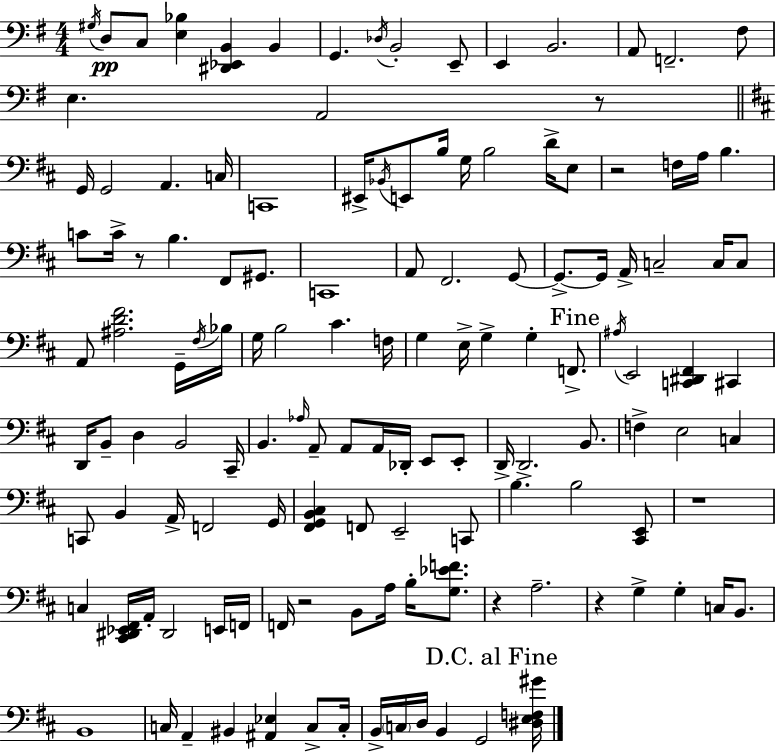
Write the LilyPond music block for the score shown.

{
  \clef bass
  \numericTimeSignature
  \time 4/4
  \key e \minor
  \acciaccatura { gis16 }\pp d8 c8 <e bes>4 <dis, ees, b,>4 b,4 | g,4. \acciaccatura { des16 } b,2-. e,8-- | e,4 b,2. | a,8 f,2.-- fis8 | \break e4. a,2 r8 | \bar "||" \break \key d \major g,16 g,2 a,4. c16 | c,1 | eis,16-> \acciaccatura { bes,16 } e,8 b16 g16 b2 d'16-> e8 | r2 f16 a16 b4. | \break c'8 c'16-> r8 b4. fis,8 gis,8. | c,1 | a,8 fis,2. g,8~ | g,8.->~ g,16 a,16-> c2-- c16 c8 | \break a,8 <ais d' fis'>2. g,16-- \acciaccatura { fis16 } bes16 | g16 b2 cis'4. f16 | g4 e16-> g4-> g4-. f,8.-> | \once \override Score.RehearsalMark.break-visibility = #begin-of-line-invisible \once \override Score.RehearsalMark.self-alignment-X = #RIGHT \mark "Fine" \acciaccatura { ais16 } e,2 <c, dis, fis,>4 cis,4 | \break d,16 b,8-- d4 b,2 cis,16-- | b,4. \grace { aes16 } a,8-- a,8 a,16 des,16-. e,8 e,8-. | d,16-> d,2.-> b,8. | f4-> e2 c4 | \break c,8 b,4 a,16-> f,2 g,16 | <fis, g, b, cis>4 f,8 e,2-- c,8 | b4. b2 <cis, e,>8 | r1 | \break c4 <cis, dis, ees, fis,>16 a,16-. dis,2 e,16 f,16 | f,16 r2 b,8 a16 b16-. <g ees' f'>8. | r4 a2.-- | r4 g4-> g4-. c16 b,8. | \break b,1 | c16 a,4-- bis,4 <ais, ees>4 c8-> c16-. | b,16-> \parenthesize c16 d16 b,4 g,2 <dis e f gis'>16 | \once \override Score.RehearsalMark.break-visibility = #begin-of-line-invisible \once \override Score.RehearsalMark.self-alignment-X = #RIGHT \mark "D.C. al Fine" \bar "|."
}